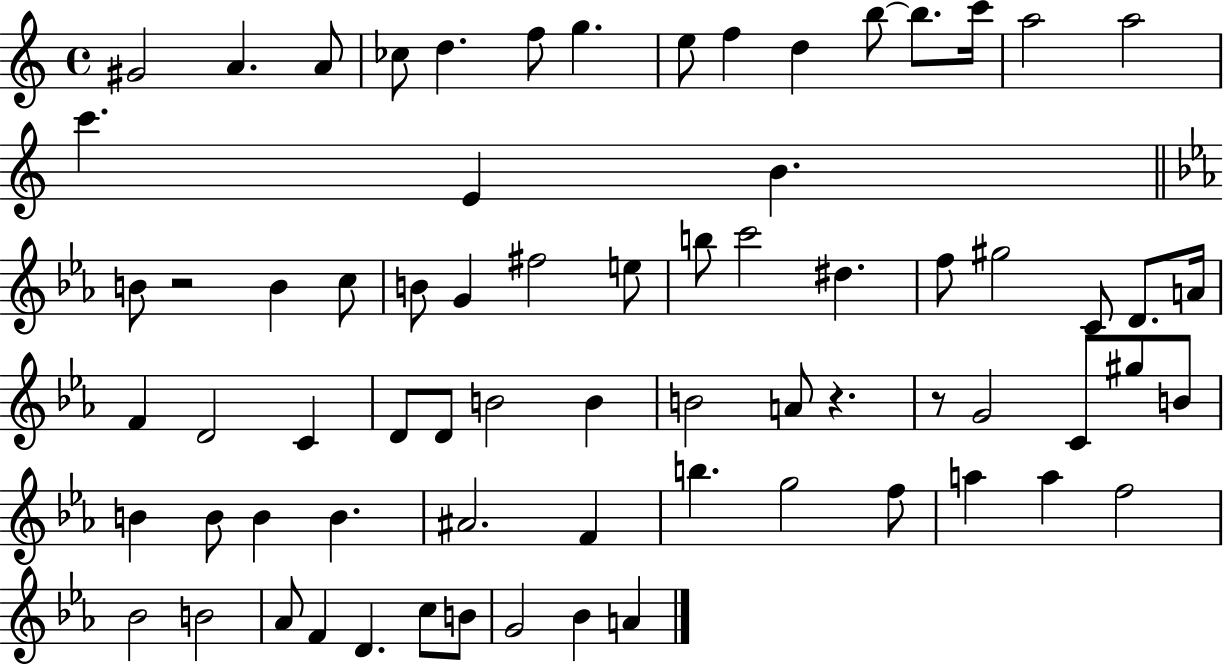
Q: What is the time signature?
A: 4/4